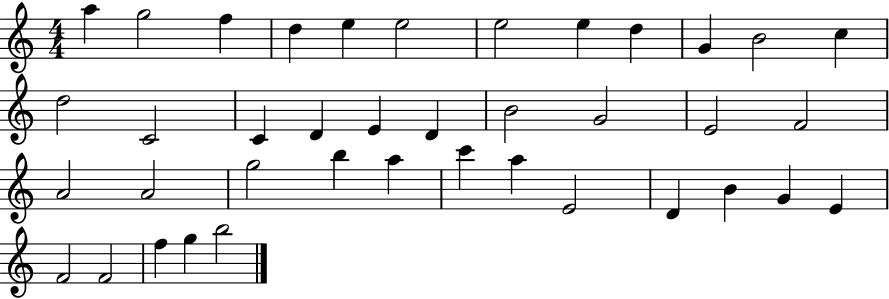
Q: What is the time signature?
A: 4/4